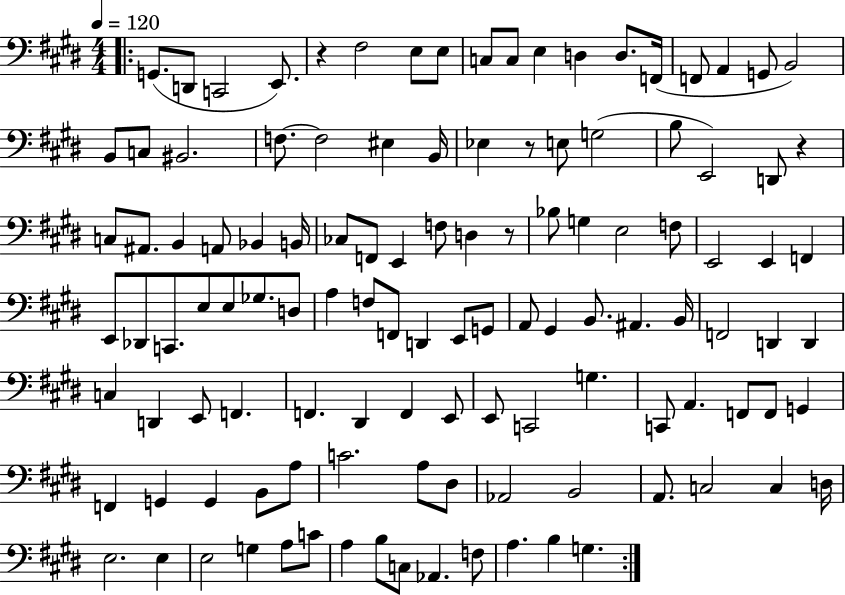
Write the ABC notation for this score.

X:1
T:
M:4/4
L:1/8
Q:1/4=120
K:E clef=bass
|: (=G,,3/2 =D,, =C,,4 E,,3/2) | z2 F,4 E, E, | =C, =C, E,2 =D,2 =D,3/2 (=F,,/2 | =F,, A,,2 =G,, B,,4) |
B,, =C, ^B,,6 | =F,3/2- =F,4 ^E,2 B,,/2 | _E,2 z =E, (=G,4 | B, E,,4) =D,, z2 |
=C, ^A,,3/2 B,,2 =A,, _B,,2 =B,,/2 | _C, =F,, E,,2 =F, =D,2 z | _B, =G,2 E,4 =F, | E,,4 E,,2 =F,,2 |
E,, _D,, =C,,3/2 E, E, _G,3/2 =D, | A,2 =F, =F,, =D,,2 E,, =G,, | A,, G,,2 B,,3/2 ^A,,3 B,,/2 | =F,,4 =D,,2 =D,,2 |
=C,2 =D,,2 E,, =F,,3 | =F,,3 D,,2 =F,,2 E,, | E,, =C,,4 =G,3 | =C,, A,,3 =F,, =F,, =G,,2 |
=F,,2 =G,,2 =G,,2 B,, A, | =C6 A, D, | _A,,4 B,,4 | A,,3/2 =C,4 =C,2 =D,/2 |
E,6 E,2 | E,4 =G,2 A, =C | A,2 B, =C, _A,,3 =F, | A,3 B,2 =G,3 :|